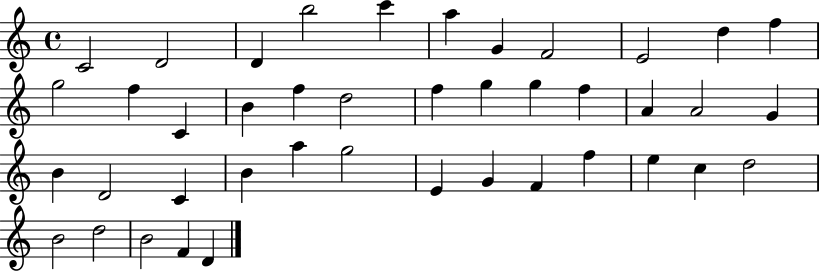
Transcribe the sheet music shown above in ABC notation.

X:1
T:
M:C
L:1/8
K:C
C4 D4 | D2 b4 c'2 | a2 G2 F4 | E4 d2 f2 |
g4 f2 C2 | B2 f2 d4 | f2 g2 g2 f2 | A2 A4 G2 |
B2 D4 C2 | B2 a2 g4 | E2 G2 F2 f2 | e2 c2 d4 |
B4 d4 | B4 F2 D2 |]